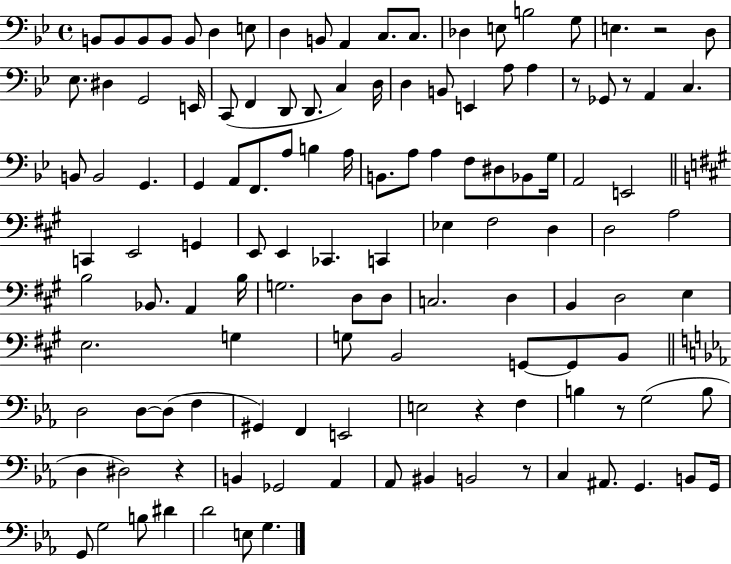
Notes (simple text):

B2/e B2/e B2/e B2/e B2/e D3/q E3/e D3/q B2/e A2/q C3/e. C3/e. Db3/q E3/e B3/h G3/e E3/q. R/h D3/e Eb3/e. D#3/q G2/h E2/s C2/e F2/q D2/e D2/e. C3/q D3/s D3/q B2/e E2/q A3/e A3/q R/e Gb2/e R/e A2/q C3/q. B2/e B2/h G2/q. G2/q A2/e F2/e. A3/e B3/q A3/s B2/e. A3/e A3/q F3/e D#3/e Bb2/e G3/s A2/h E2/h C2/q E2/h G2/q E2/e E2/q Cb2/q. C2/q Eb3/q F#3/h D3/q D3/h A3/h B3/h Bb2/e. A2/q B3/s G3/h. D3/e D3/e C3/h. D3/q B2/q D3/h E3/q E3/h. G3/q G3/e B2/h G2/e G2/e B2/e D3/h D3/e D3/e F3/q G#2/q F2/q E2/h E3/h R/q F3/q B3/q R/e G3/h B3/e D3/q D#3/h R/q B2/q Gb2/h Ab2/q Ab2/e B#2/q B2/h R/e C3/q A#2/e. G2/q. B2/e G2/s G2/e G3/h B3/e D#4/q D4/h E3/e G3/q.